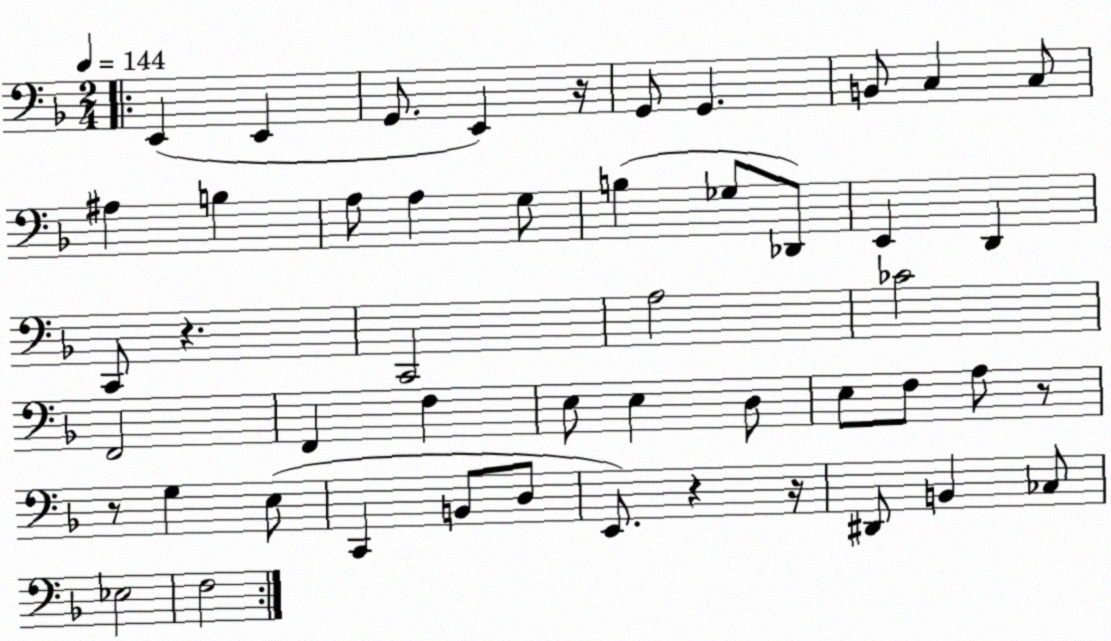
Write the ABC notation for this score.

X:1
T:
M:2/4
L:1/8
Q:1/4=144
K:F clef=bass
|: (E,,2 E,,2 | G,,3/2 E,,2) z/2 | G,, G,,3 | =B,, C,2 C, |
^A,2 =B,2 | A, A,2 G, | (=B,2 _G, _D,,) | E,,2 D,,2 |
C,, z3 | C,,4 | A,4 | _C4 |
F,,4 | F,,2 F,2 | E, E,2 D, | E, F, A, z |
z G,2 (E, | C,,2 =B,, D, | E,,3/2) z2 z/2 | ^D,, =B,,2 _C, |
_E,4 | F,4 :|